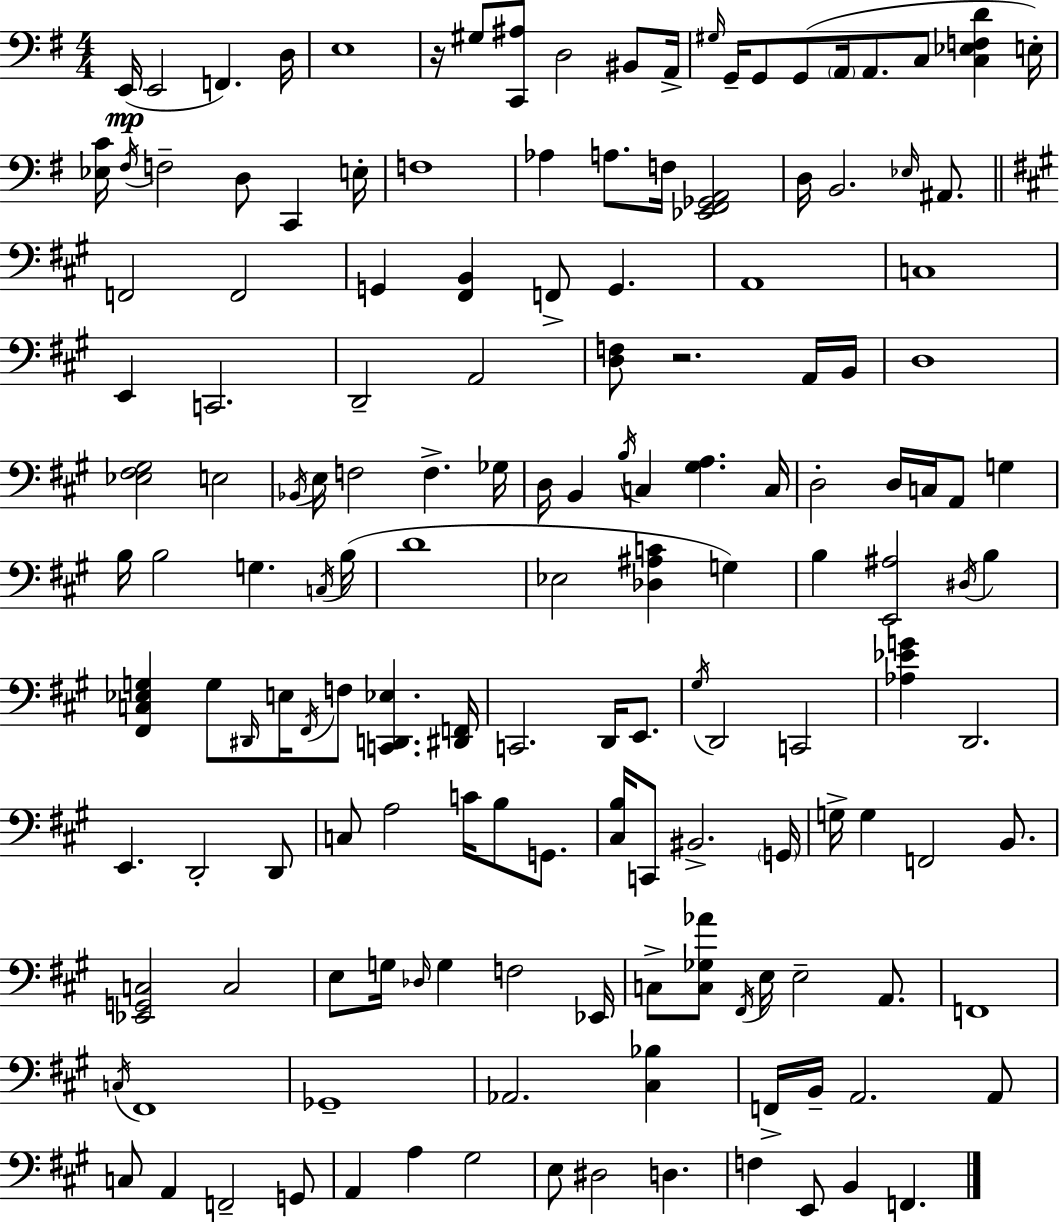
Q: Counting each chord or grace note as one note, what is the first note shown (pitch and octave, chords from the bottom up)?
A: E2